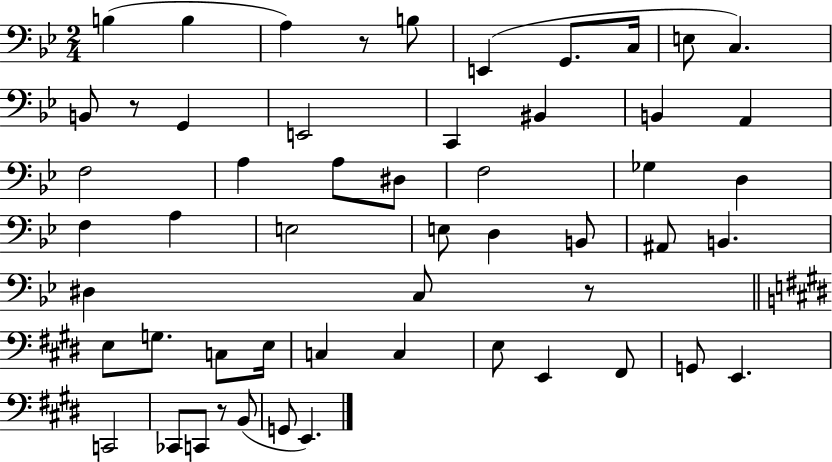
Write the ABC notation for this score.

X:1
T:
M:2/4
L:1/8
K:Bb clef=bass
(=B,2 =B,2 | A,2) z =B, | (=E,,2 G,,3/2 C,/2 | =E, C,3) |
=B,, z G,,2 | =E,,4 | C,,2 ^B,,2 | =B,,2 A,,2 |
F,4 | A,2 A, ^D, | F,4 | _G,2 D,2 |
F,2 A,2 | =E,4 | =E, D,2 =B,, | ^A,, =B,,3 |
^D,2 C, z ||
K:E clef=bass
E, =G,3/2 =C, E,/2 | =C,2 =C,2 | E, E,,2 F,, | =G,, E,,3 |
=C,,4 | _C,, =C,, z (B,, | =G,, E,,3) |]